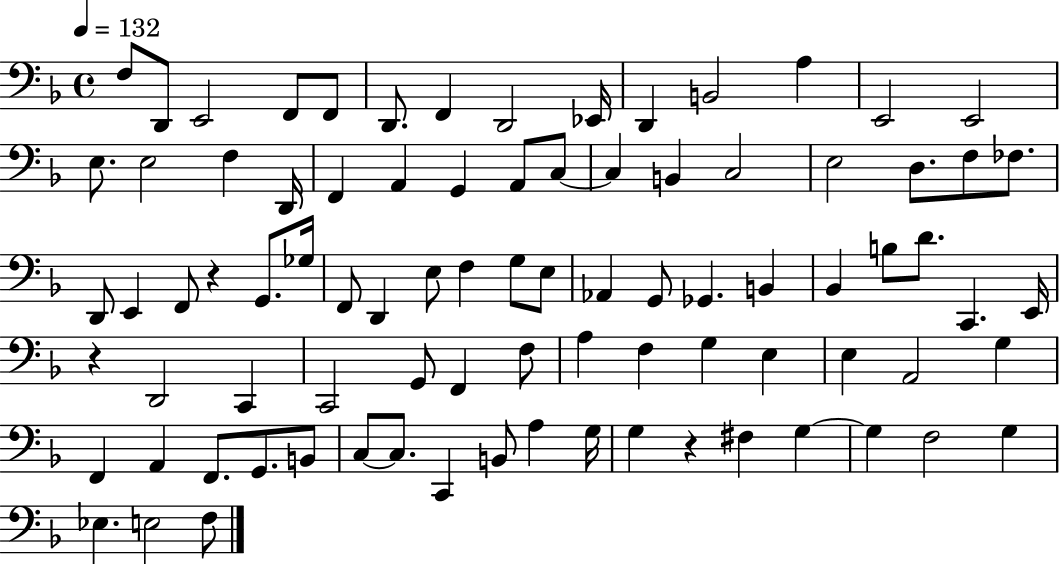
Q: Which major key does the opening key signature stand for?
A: F major